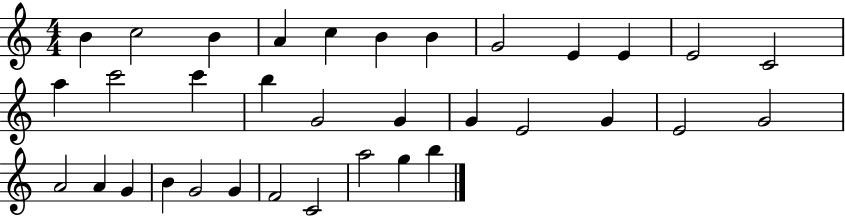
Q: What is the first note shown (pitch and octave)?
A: B4